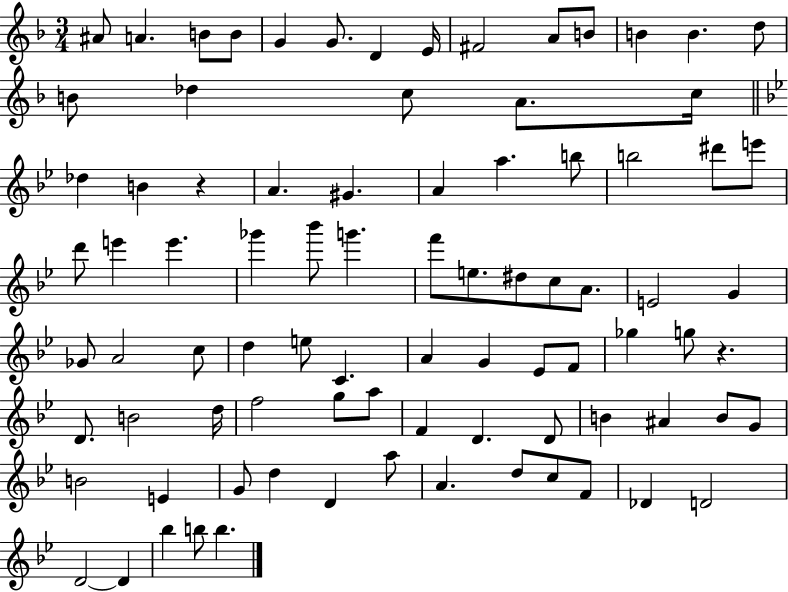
X:1
T:
M:3/4
L:1/8
K:F
^A =A3 =B =B | G2 G3/2 D2 E/2 | ^F4 A =B | =B2 =B3 d |
=B _d2 c A3/2 c/2 ||
K:Gm
_d2 =B2 z2 | A3 ^G3 | A2 a3 =b | =b4 ^d' =e' |
d' =e'2 =e'3 | _g'2 b' =g'3 | f' =e3/2 ^d c A3/2 | =E4 G2 |
_G A4 c | d2 =e C3 | A2 G2 E F | _g2 =g z3 |
D3/2 =B4 d/2 | f4 g a | F2 D3 D | =B2 ^A2 =B G |
=B4 =E2 | G d2 D2 a | A3 d c F | _D2 =D4 |
D4- D2 | b2 =b =b3 |]